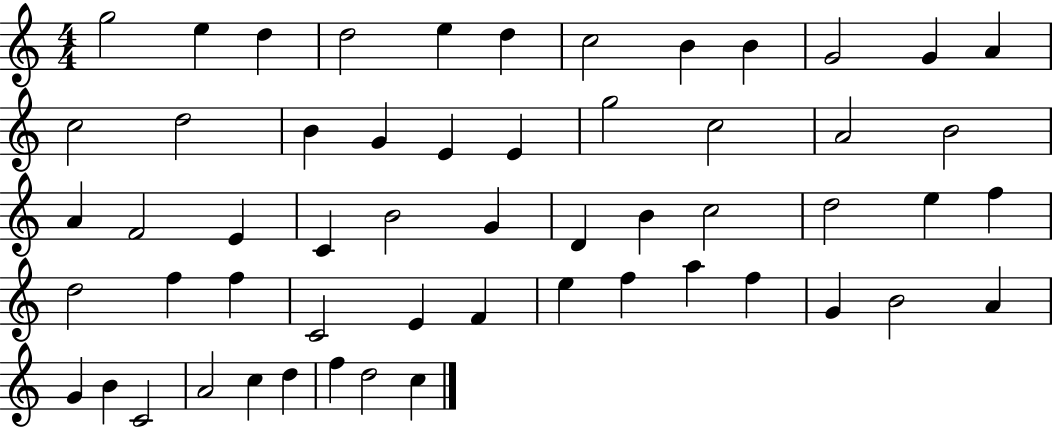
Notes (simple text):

G5/h E5/q D5/q D5/h E5/q D5/q C5/h B4/q B4/q G4/h G4/q A4/q C5/h D5/h B4/q G4/q E4/q E4/q G5/h C5/h A4/h B4/h A4/q F4/h E4/q C4/q B4/h G4/q D4/q B4/q C5/h D5/h E5/q F5/q D5/h F5/q F5/q C4/h E4/q F4/q E5/q F5/q A5/q F5/q G4/q B4/h A4/q G4/q B4/q C4/h A4/h C5/q D5/q F5/q D5/h C5/q